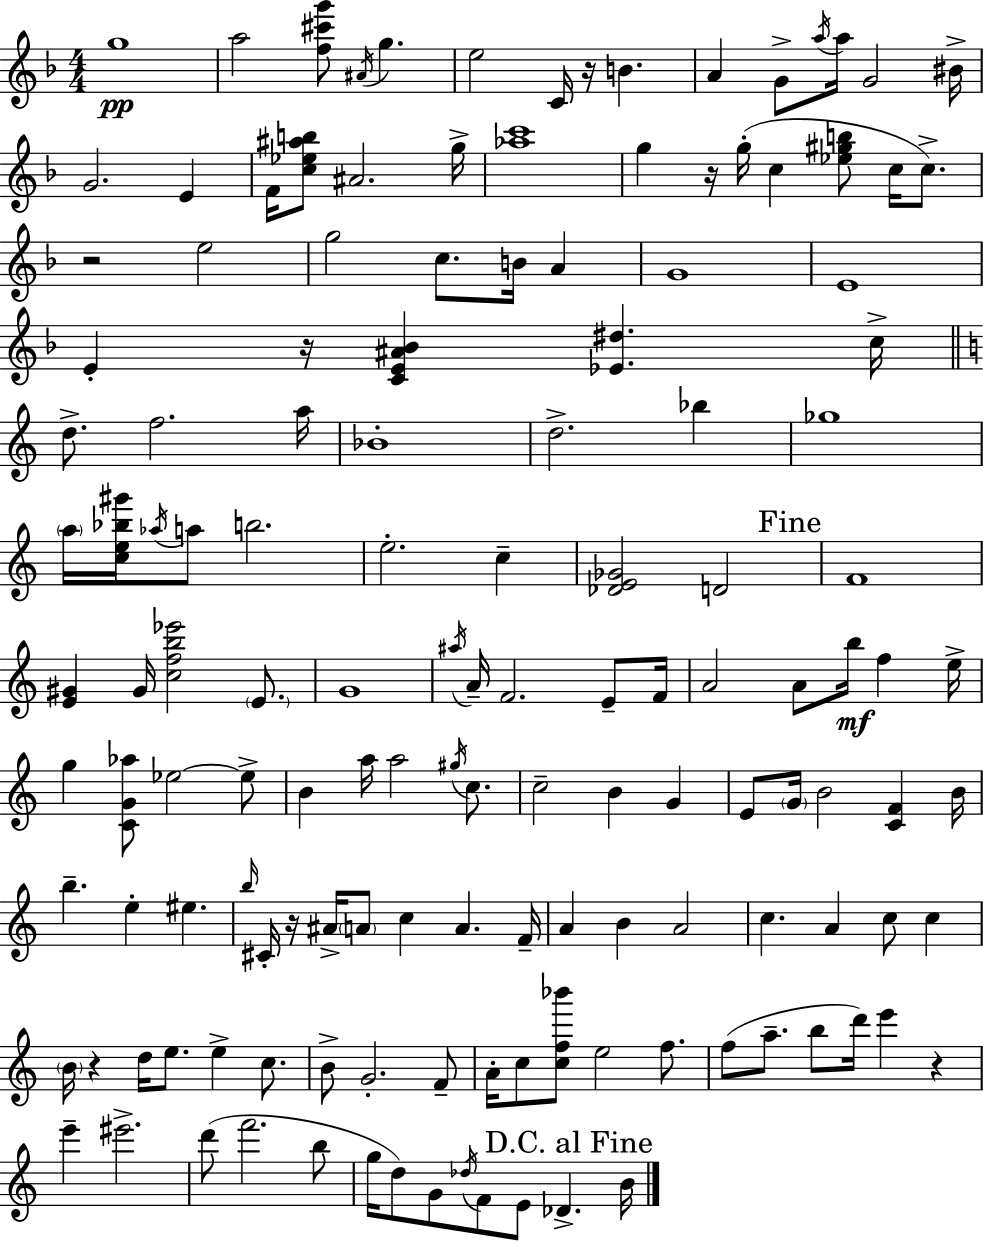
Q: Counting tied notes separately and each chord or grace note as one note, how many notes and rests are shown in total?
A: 142